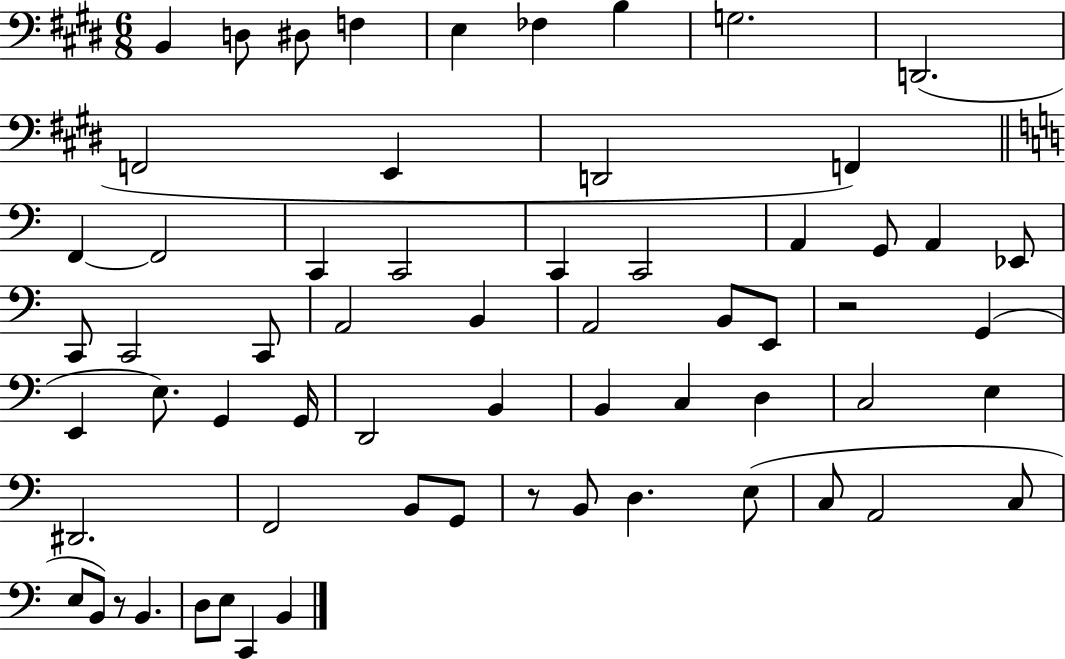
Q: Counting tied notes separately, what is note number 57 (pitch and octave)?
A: D3